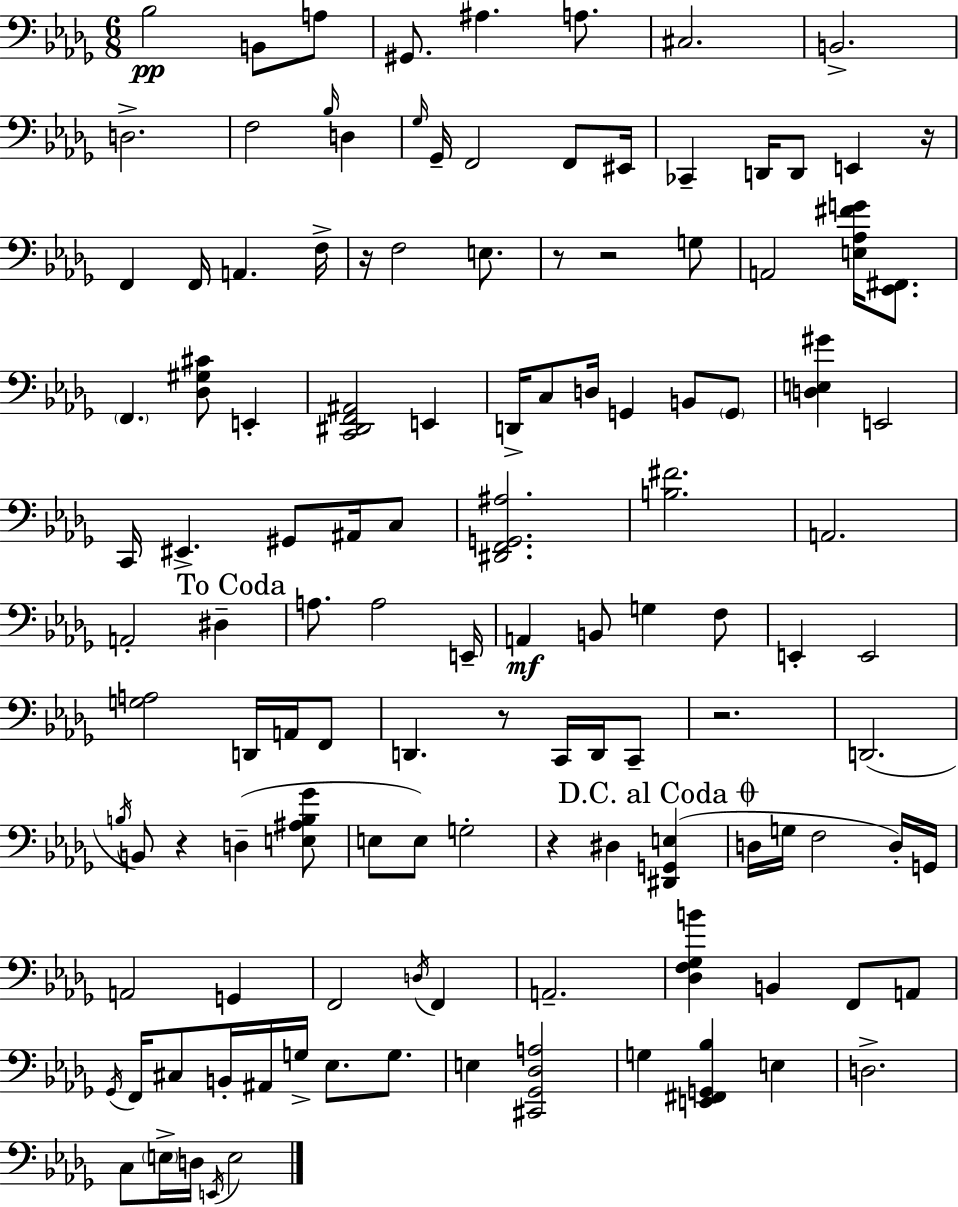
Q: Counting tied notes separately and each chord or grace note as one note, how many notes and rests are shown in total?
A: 123